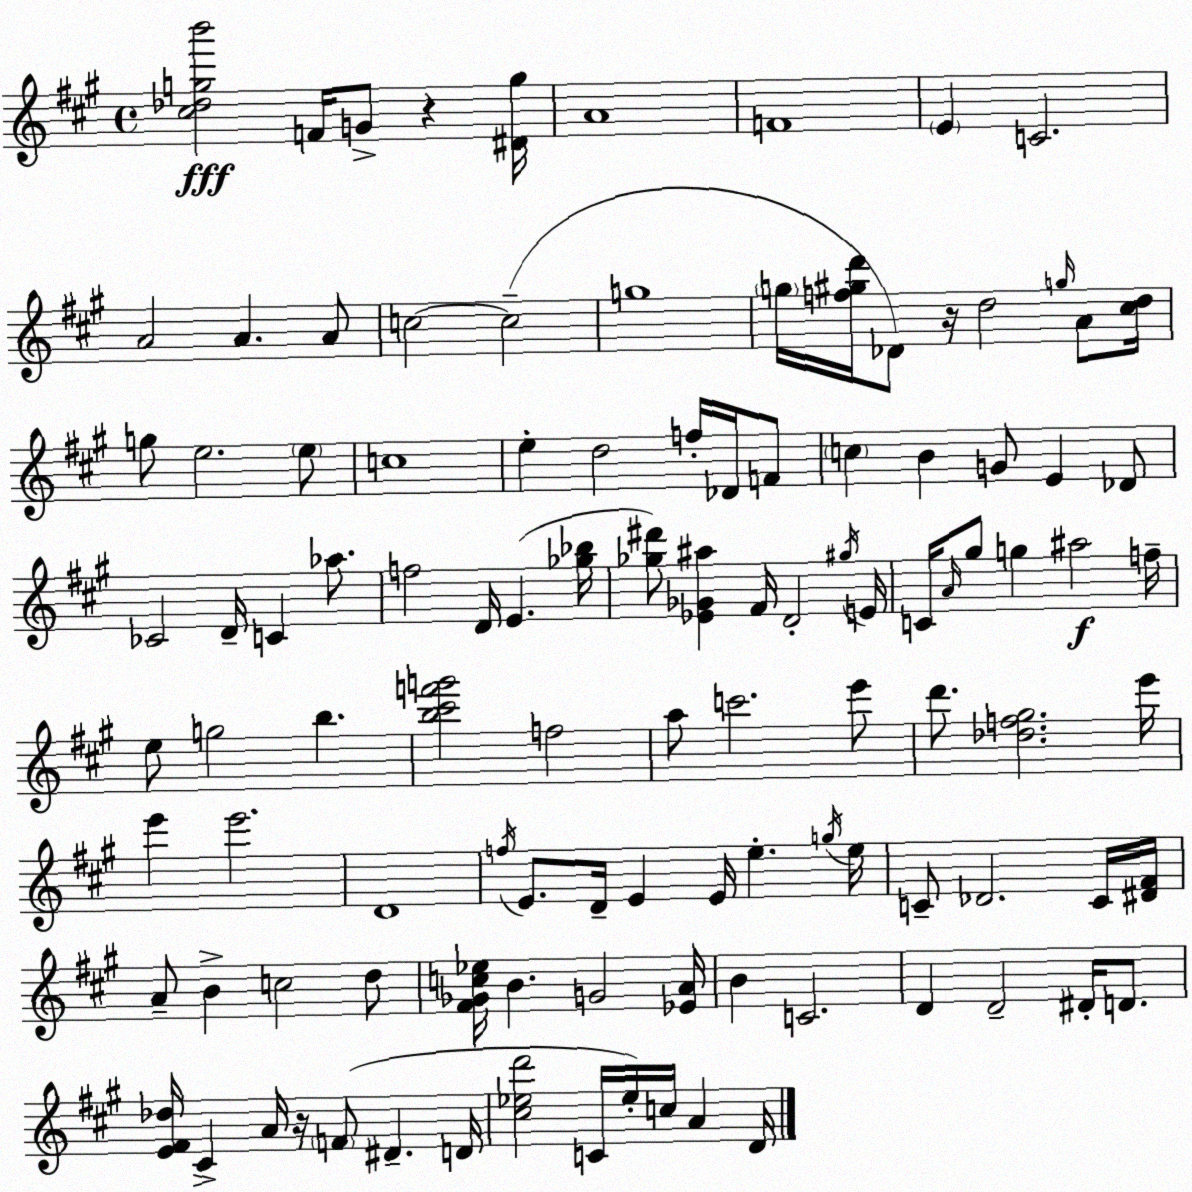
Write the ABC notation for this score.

X:1
T:
M:C
L:1/8
K:A
!fff![c_d=gb']4 =F/2 !accent!=G z2 [^D=g]/2 | A8 | =F8 | E2 =C6 |
A4 A3 A | =c4- (!tenuto!=c4 | =g8 | =g/2 [=f^gd']/2 _D) z/2 =d4 {=g/2} A [c=d]/2 |
=g e6 e | =c8 | .e2 d4 .=f/2 _D/2 =F | =c2 B2 =G E2 _D |
_C4 !tenuto!D/2 =C2 _a3/2 | =f4 D/2 (E3 [_g_b]/2 | [_g^d']) [_E_G^a]2 F/2 .=D4 {/^g/2} =E/2 | =C/2 {A/2} g =g2 !f!^a4 !tenuto!=f/2 |
e =g4 b3 | [bc'=f'=g']4 =f4 | a =c'6 e' | d'3/2 [_d=fg]6 e'/2 |
e'2 e'6 | D8 | {/=f/2} E3/2 !tenuto!D/2 E2 E/2 .e3 {/=g/2} e/2 | !tenuto!=C _D6 =C/2 [^DF]/2 |
!tenuto!A !accent!B2 =c4 d | [F_G=c_e]/2 B3 =G4 [_EA]/2 | B2 =C6 | D2 !tenuto!D4 .^D/2 =D3/2 |
[EF_d]/2 !accent!C2 A/2 z/2 (=F !tenuto!^D3 =D/2 | [c_ed']4 =C/2 ._e/2) =c/2 A2 D/2 |]